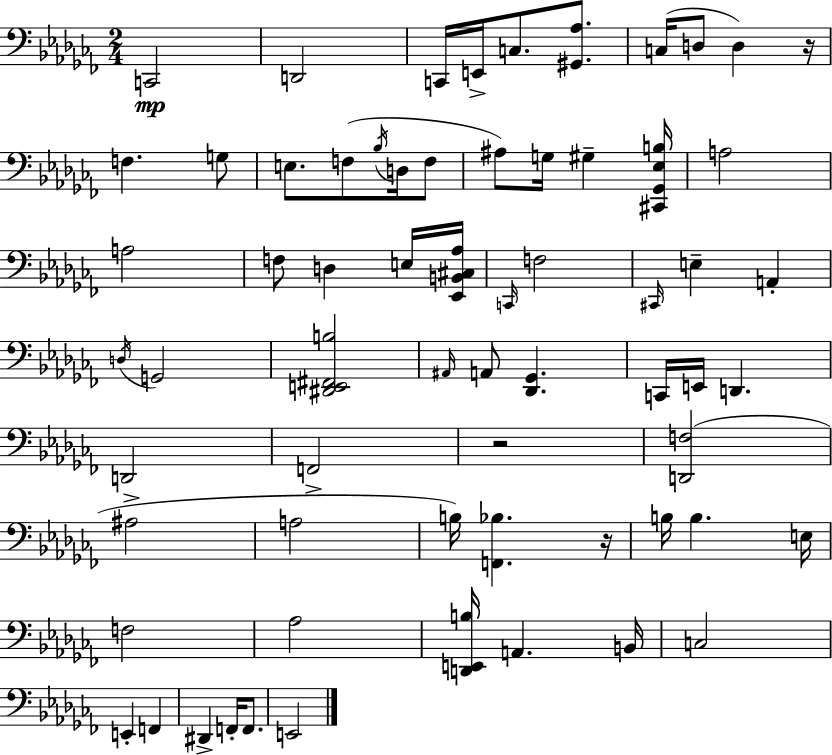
X:1
T:
M:2/4
L:1/8
K:Abm clef=bass
!mp!=C,,4 | =D,,4 | =C,,/2 !accent!=E,,/2 =C,3/2 [^G,,A,]3/2 | (=C,/2 =D, =D,2) z/2 |
=F,3 =G, | =E,3/2 (=F, {/B,/2} =D,/2 =F, | ^A,) =G,/2 !tenuto!^G,2 [^C,,_G,,E,=B,]/2 | =A,4 |
=A,4 | =F, =D,2 =E,/2 [_E,,=B,,^C,A,]/2 | {=C,,/2} =F,4 | {^C,,/2} !tenuto!=E,2 .=A,,2 |
{/=D,/2} =G,,4 | [^D,,=E,,^F,,=B,]4 | {^A,,/2} =A,, [D,,G,,]3 | =C,,/2 =E,,/2 =D,,3 |
=D,,4 | !accent!=F,,4 | z4 | ([=D,,=F,]4 |
!accent!^A,4 | =A,4 | =B,/2) [=F,,_B,]3 z/2 | =B,/2 =B,3 =E,/2 |
=F,4 | A,4 | [=D,,=E,,=B,]/2 =A,,3 =B,,/2 | =C,4 |
.=E,,2 =F,,2 | !accent!^D,,2 .=F,,/2 =F,,3/2 | =E,,4 |]